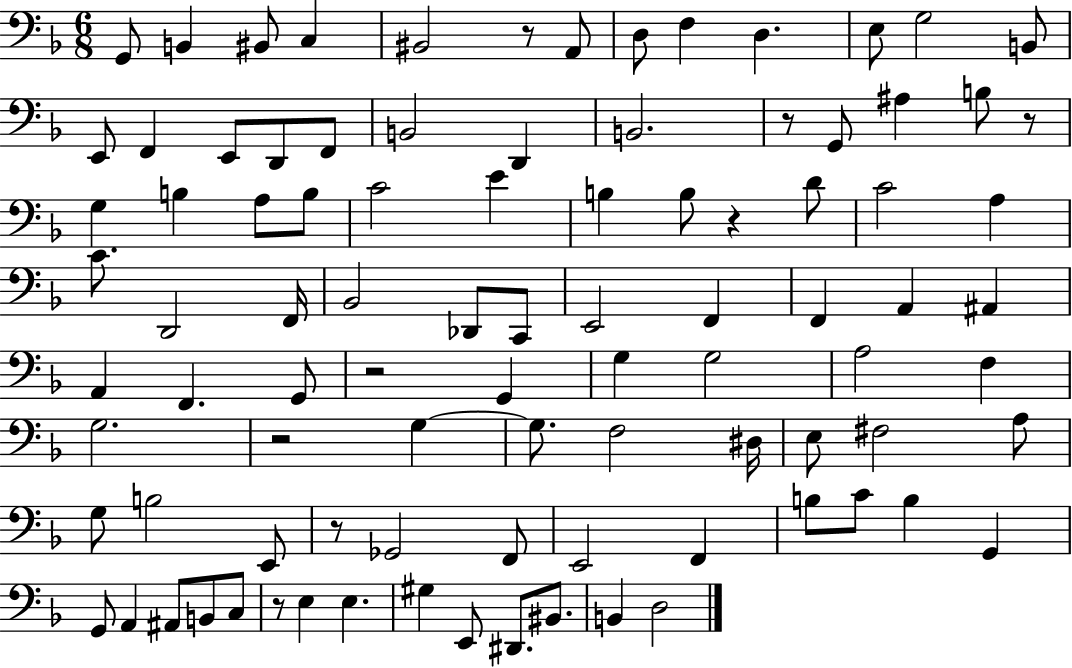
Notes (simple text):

G2/e B2/q B#2/e C3/q B#2/h R/e A2/e D3/e F3/q D3/q. E3/e G3/h B2/e E2/e F2/q E2/e D2/e F2/e B2/h D2/q B2/h. R/e G2/e A#3/q B3/e R/e G3/q B3/q A3/e B3/e C4/h E4/q B3/q B3/e R/q D4/e C4/h A3/q C4/e. D2/h F2/s Bb2/h Db2/e C2/e E2/h F2/q F2/q A2/q A#2/q A2/q F2/q. G2/e R/h G2/q G3/q G3/h A3/h F3/q G3/h. R/h G3/q G3/e. F3/h D#3/s E3/e F#3/h A3/e G3/e B3/h E2/e R/e Gb2/h F2/e E2/h F2/q B3/e C4/e B3/q G2/q G2/e A2/q A#2/e B2/e C3/e R/e E3/q E3/q. G#3/q E2/e D#2/e. B#2/e. B2/q D3/h